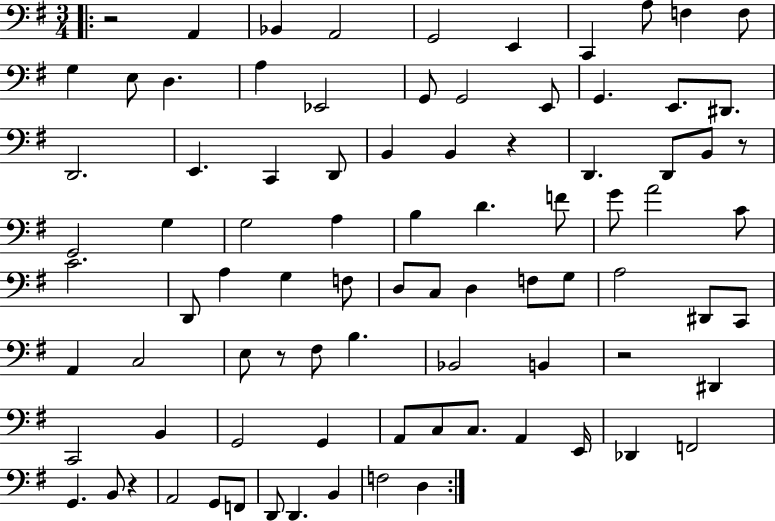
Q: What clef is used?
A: bass